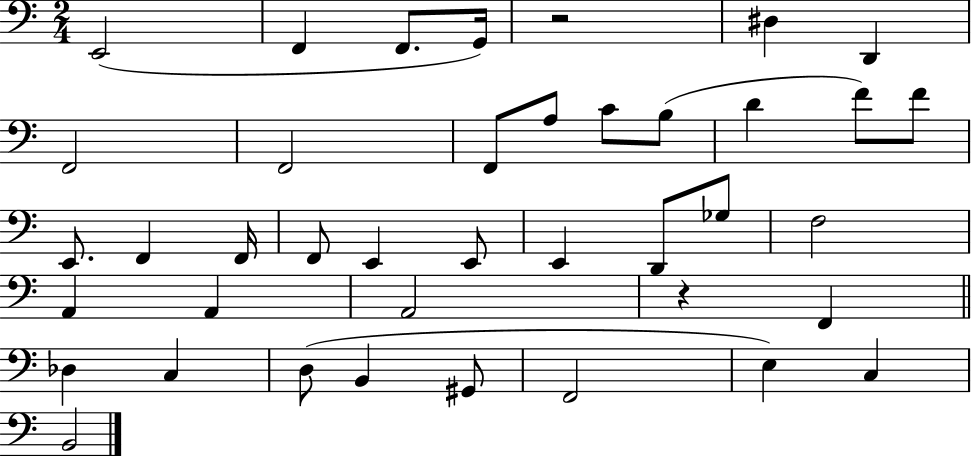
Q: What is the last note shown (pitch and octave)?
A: B2